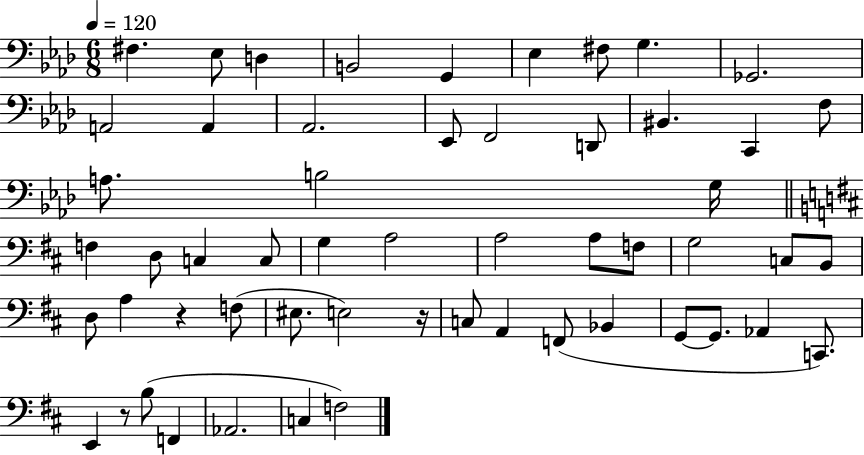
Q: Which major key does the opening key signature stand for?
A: Ab major